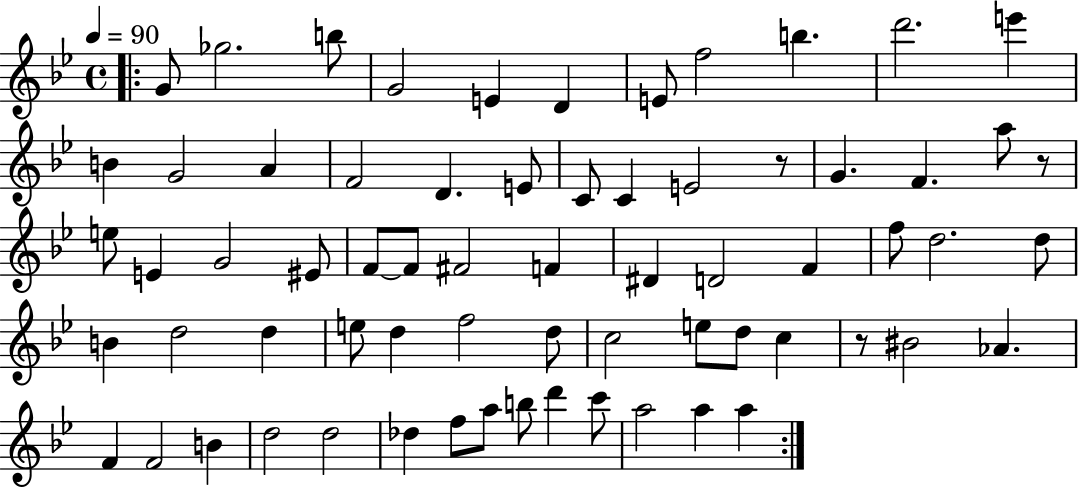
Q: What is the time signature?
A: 4/4